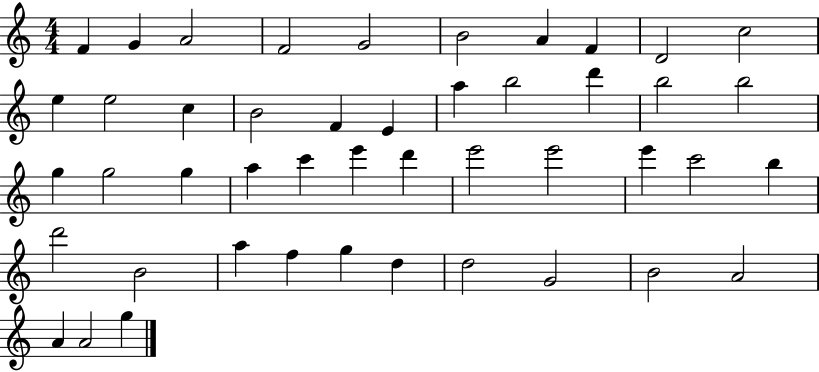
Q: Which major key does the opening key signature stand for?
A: C major